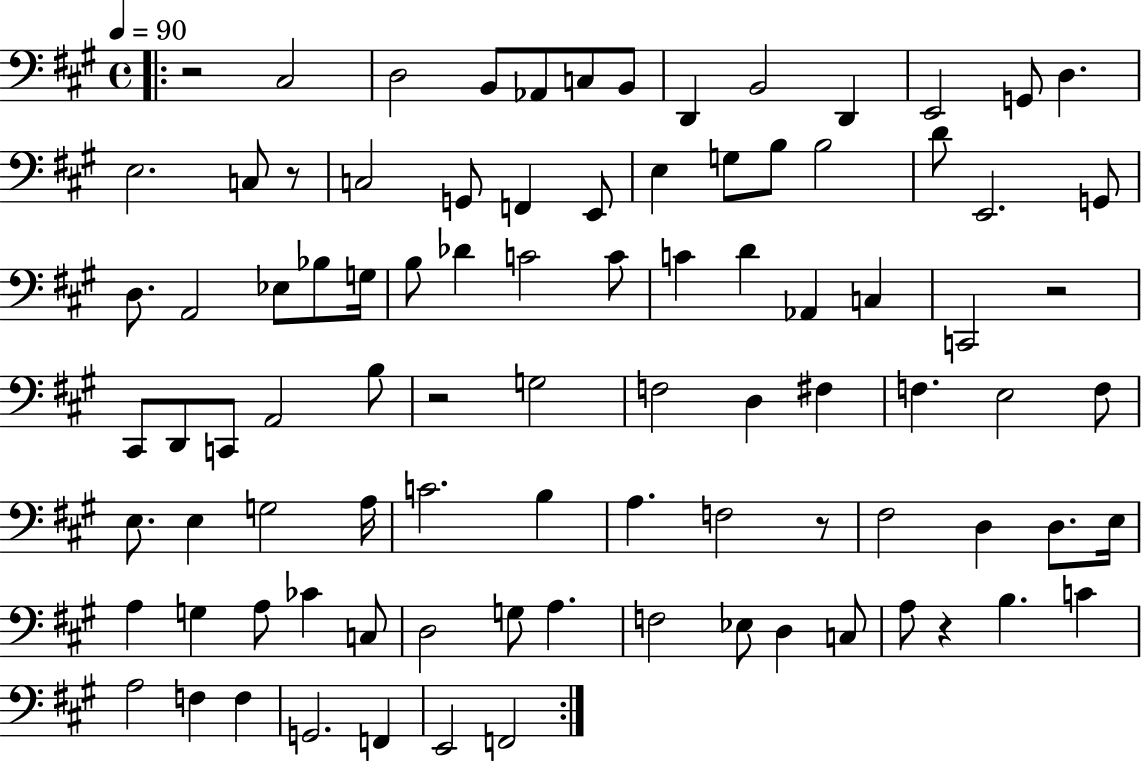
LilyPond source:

{
  \clef bass
  \time 4/4
  \defaultTimeSignature
  \key a \major
  \tempo 4 = 90
  \repeat volta 2 { \bar ".|:" r2 cis2 | d2 b,8 aes,8 c8 b,8 | d,4 b,2 d,4 | e,2 g,8 d4. | \break e2. c8 r8 | c2 g,8 f,4 e,8 | e4 g8 b8 b2 | d'8 e,2. g,8 | \break d8. a,2 ees8 bes8 g16 | b8 des'4 c'2 c'8 | c'4 d'4 aes,4 c4 | c,2 r2 | \break cis,8 d,8 c,8 a,2 b8 | r2 g2 | f2 d4 fis4 | f4. e2 f8 | \break e8. e4 g2 a16 | c'2. b4 | a4. f2 r8 | fis2 d4 d8. e16 | \break a4 g4 a8 ces'4 c8 | d2 g8 a4. | f2 ees8 d4 c8 | a8 r4 b4. c'4 | \break a2 f4 f4 | g,2. f,4 | e,2 f,2 | }
}